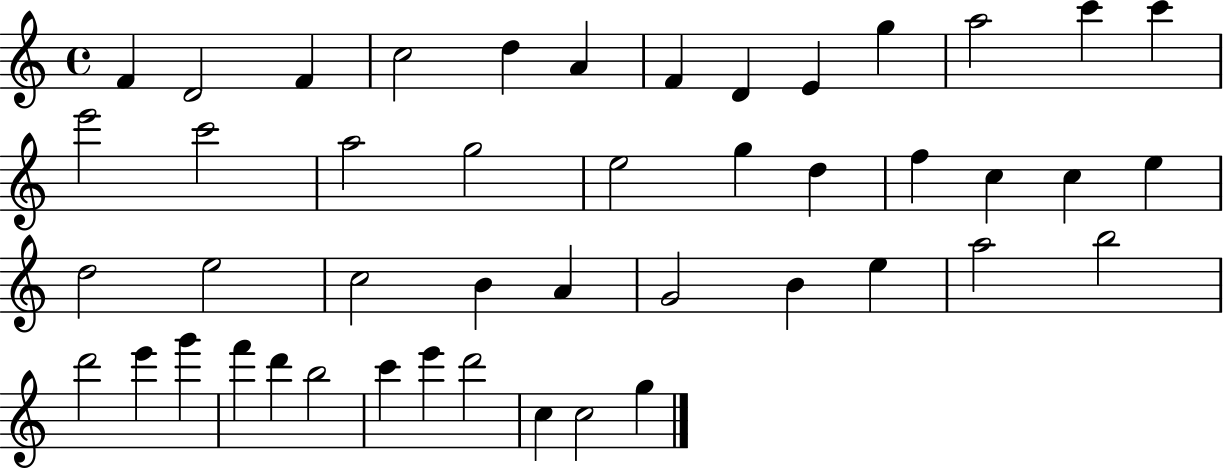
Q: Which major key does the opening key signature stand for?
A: C major